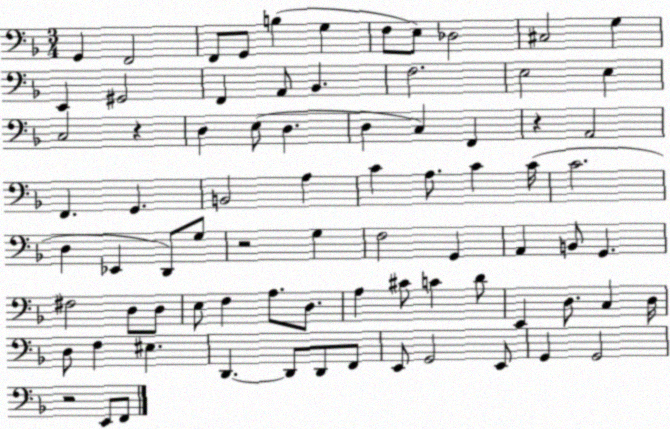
X:1
T:
M:3/4
L:1/8
K:F clef=bass
G,,2 F,,4 | F,, G,, (=B,2 G,2 | F, E,) _D,4 | ^C,4 G,2 |
E,,2 ^G,,4 | F,,2 A,, B,,3 | F,6 | E,4 E,2 |
C,4 z2 | D,2 (E, D,3 | D,2 C,2) F,,2 | z2 A,,4 |
F,,3 G,,3 | =B,,4 A,2 | C2 A,3/2 C2 (C/2 | C6 |
D,2 _E,,2 D,,) G, | z4 G,2 | F,4 G,,2 | A,,2 =B,, G,,3 |
^F,4 D, D, | E, F,2 A,3/2 D,3/2 | A,2 ^C =C2 D | E,,2 D,3/2 C,2 D,/2 |
D, F,2 ^E,3 | D,,3- D,, D,, F,, | E,, G,,4 E,, | G,,2 G,,4 |
z4 E,, F,, |]